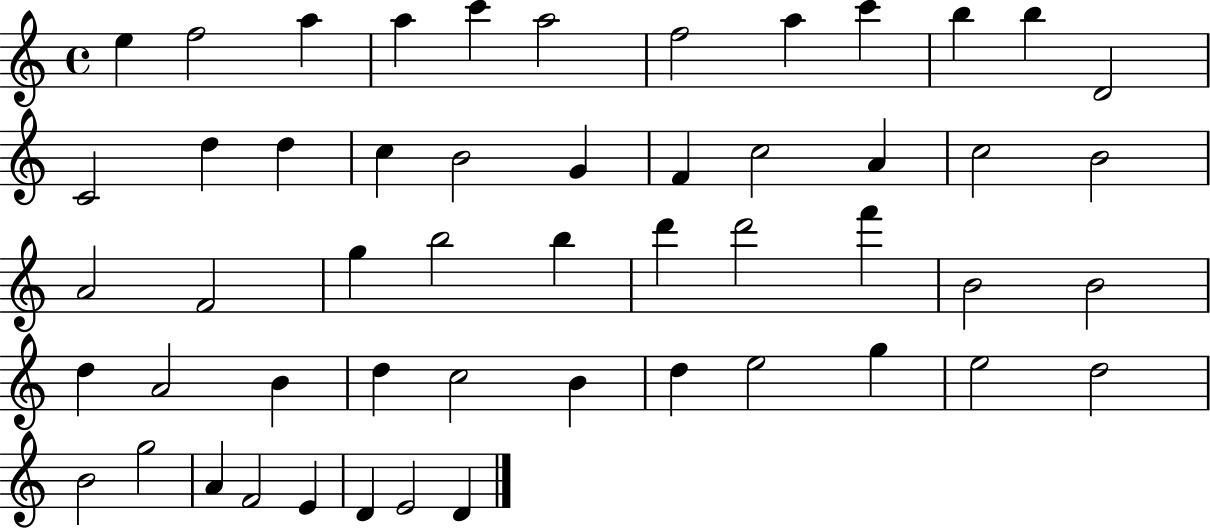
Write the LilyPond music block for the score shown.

{
  \clef treble
  \time 4/4
  \defaultTimeSignature
  \key c \major
  e''4 f''2 a''4 | a''4 c'''4 a''2 | f''2 a''4 c'''4 | b''4 b''4 d'2 | \break c'2 d''4 d''4 | c''4 b'2 g'4 | f'4 c''2 a'4 | c''2 b'2 | \break a'2 f'2 | g''4 b''2 b''4 | d'''4 d'''2 f'''4 | b'2 b'2 | \break d''4 a'2 b'4 | d''4 c''2 b'4 | d''4 e''2 g''4 | e''2 d''2 | \break b'2 g''2 | a'4 f'2 e'4 | d'4 e'2 d'4 | \bar "|."
}